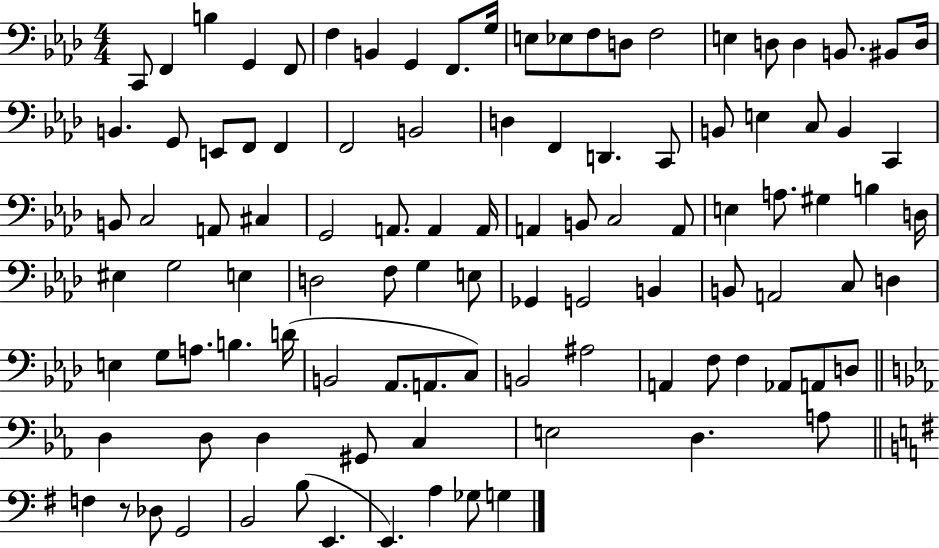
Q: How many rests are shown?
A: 1